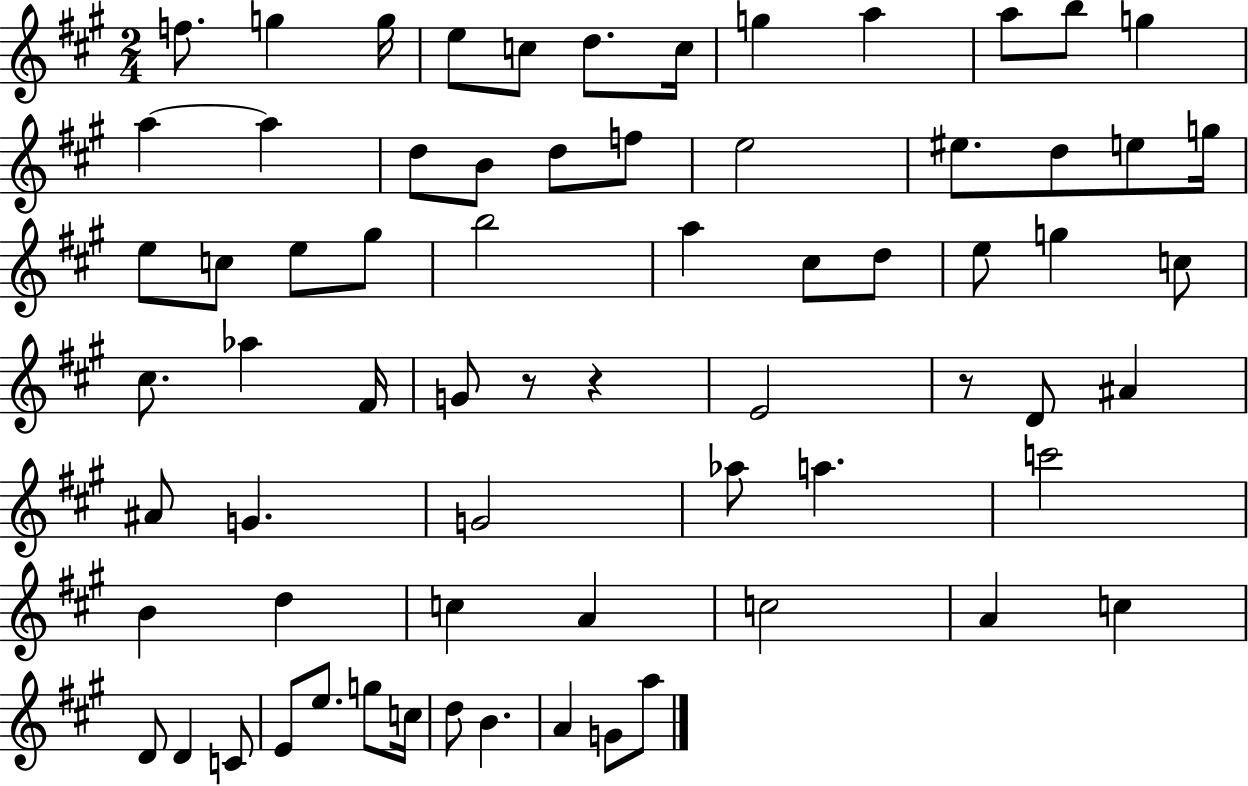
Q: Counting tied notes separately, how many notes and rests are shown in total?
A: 69